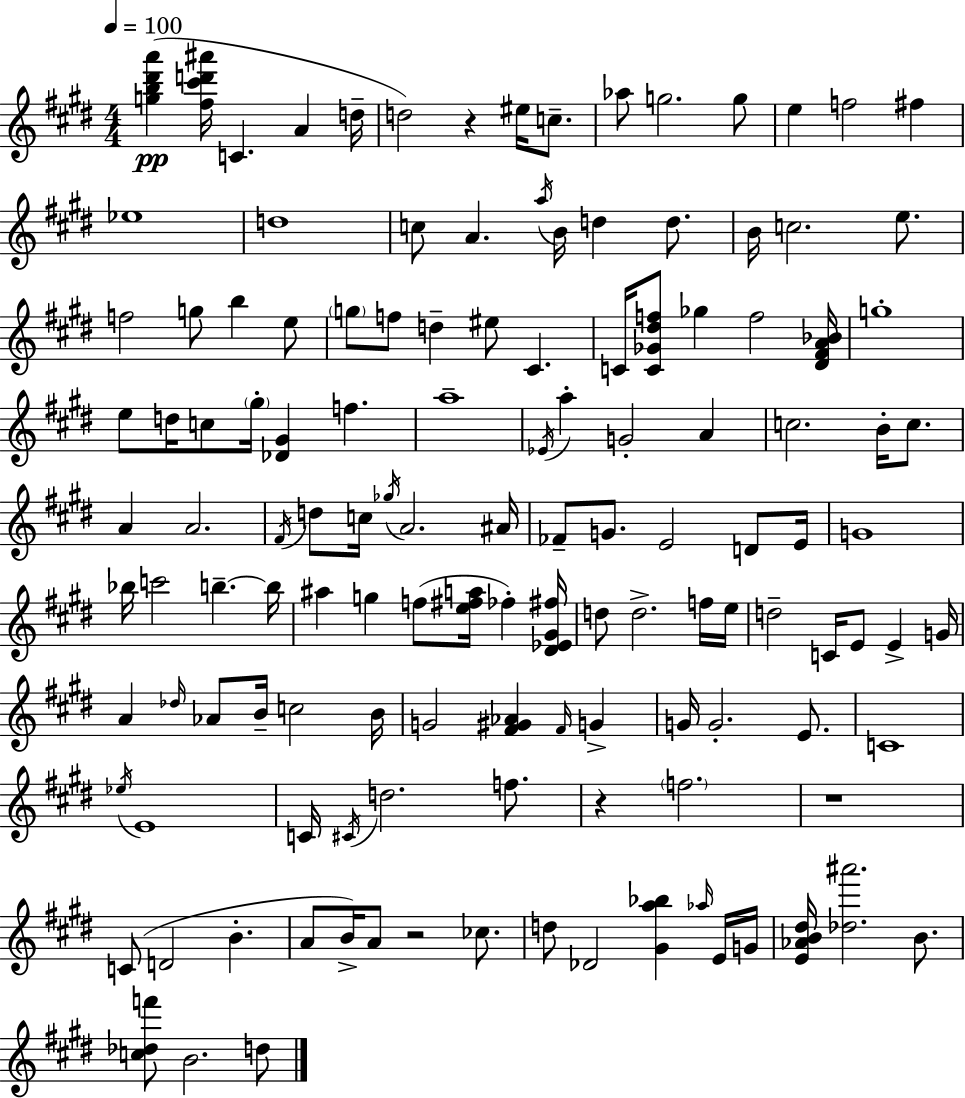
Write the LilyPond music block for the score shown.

{
  \clef treble
  \numericTimeSignature
  \time 4/4
  \key e \major
  \tempo 4 = 100
  <g'' b'' dis''' a'''>4(\pp <fis'' cis''' d''' ais'''>16 c'4. a'4 d''16-- | d''2) r4 eis''16 c''8.-- | aes''8 g''2. g''8 | e''4 f''2 fis''4 | \break ees''1 | d''1 | c''8 a'4. \acciaccatura { a''16 } b'16 d''4 d''8. | b'16 c''2. e''8. | \break f''2 g''8 b''4 e''8 | \parenthesize g''8 f''8 d''4-- eis''8 cis'4. | c'16 <c' ges' dis'' f''>8 ges''4 f''2 <dis' fis' a' bes'>16 | g''1-. | \break e''8 d''16 c''8 \parenthesize gis''16-. <des' gis'>4 f''4. | a''1-- | \acciaccatura { ees'16 } a''4-. g'2-. a'4 | c''2. b'16-. c''8. | \break a'4 a'2. | \acciaccatura { fis'16 } d''8 c''16 \acciaccatura { ges''16 } a'2. ais'16 | fes'8-- g'8. e'2 d'8 e'16 | g'1 | \break bes''16 c'''2 b''4.--~ b''16 | ais''4 g''4 f''8( <e'' fis'' a''>16 fes''4-.) <dis' ees' gis' fis''>16 | d''8 d''2.-> f''16 e''16 | d''2-- c'16 e'8 e'4-> g'16 | \break a'4 \grace { des''16 } aes'8 b'16-- c''2 b'16 | g'2 <fis' gis' aes'>4 \grace { fis'16 } g'4-> | g'16 g'2.-. e'8. | c'1 | \break \acciaccatura { ees''16 } e'1 | c'16 \acciaccatura { cis'16 } d''2. f''8. | r4 \parenthesize f''2. | r1 | \break c'8( d'2 b'4.-. | a'8 b'16->) a'8 r2 ces''8. | d''8 des'2 <gis' a'' bes''>4 \grace { aes''16 } e'16 g'16 | <e' aes' b' dis''>16 <des'' ais'''>2. b'8. | \break <c'' des'' f'''>8 b'2. d''8 | \bar "|."
}